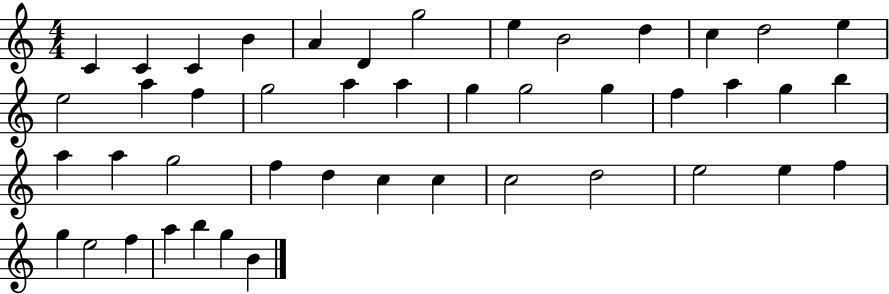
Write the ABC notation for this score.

X:1
T:
M:4/4
L:1/8
K:C
C2 C2 C2 B2 | A2 D2 g4 | e2 B4 d2 | c2 d4 e2 |
e4 a2 f2 | g4 a2 a2 | g2 g4 g2 | f2 a2 g2 b2 |
a2 a2 g4 | f2 d2 c2 c2 | c4 d4 | e4 e2 f2 |
g2 e4 f2 | a2 b2 g2 B2 |]